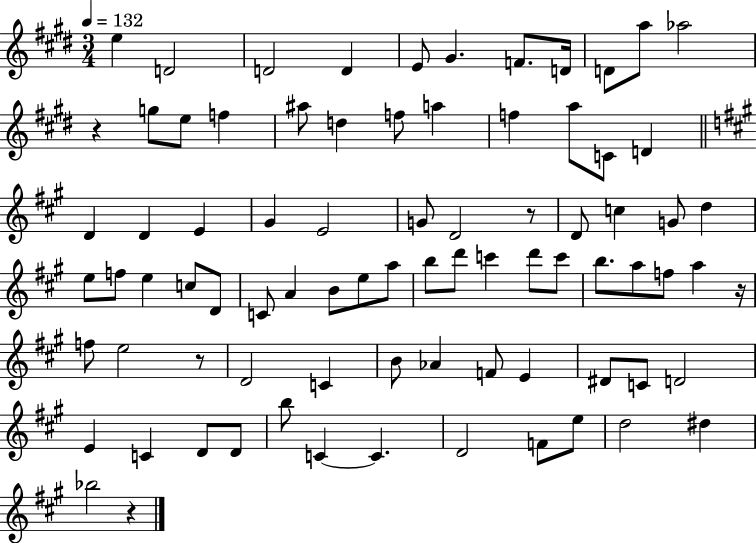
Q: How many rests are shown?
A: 5